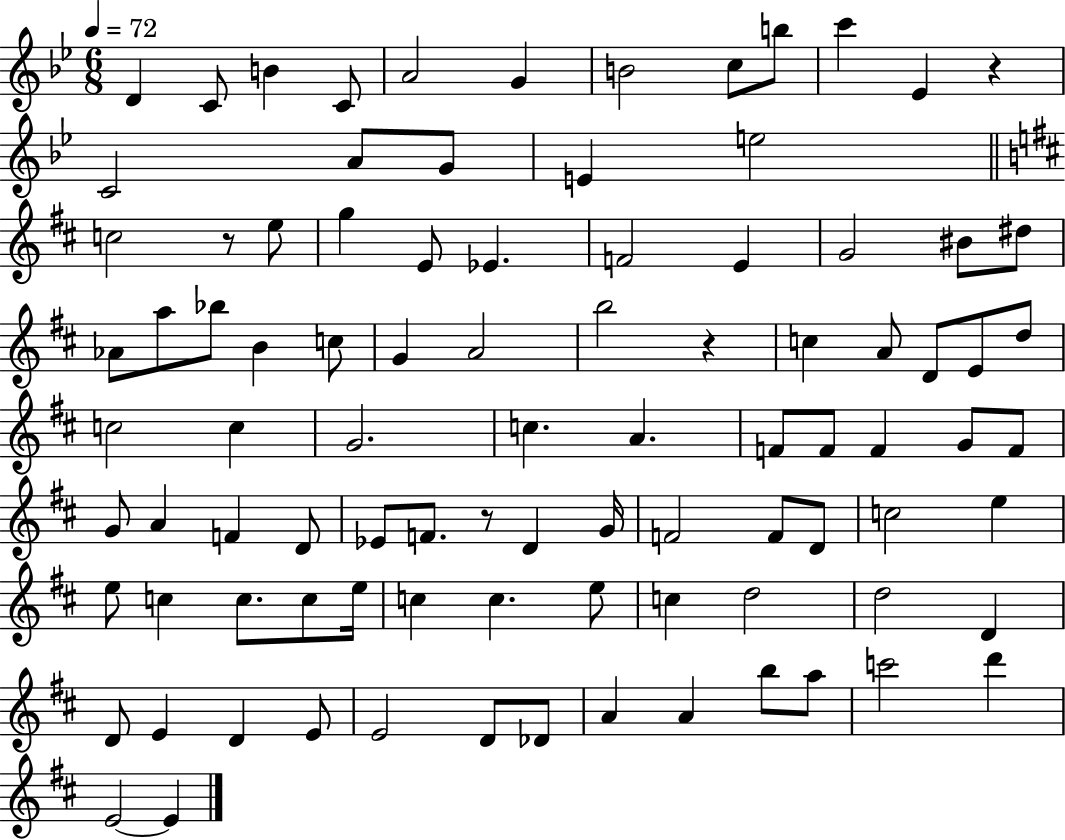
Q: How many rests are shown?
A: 4